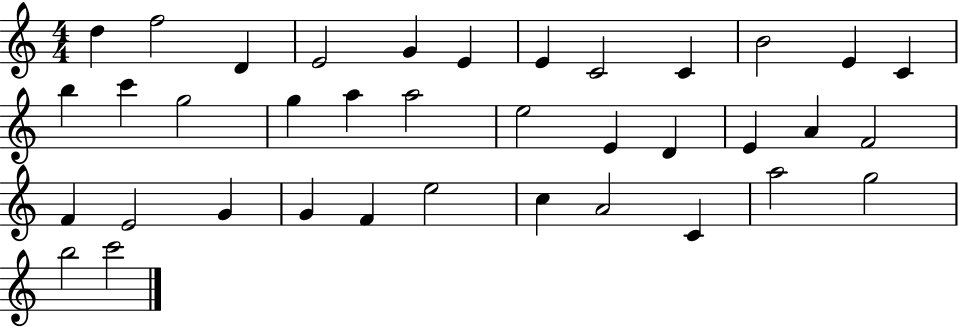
{
  \clef treble
  \numericTimeSignature
  \time 4/4
  \key c \major
  d''4 f''2 d'4 | e'2 g'4 e'4 | e'4 c'2 c'4 | b'2 e'4 c'4 | \break b''4 c'''4 g''2 | g''4 a''4 a''2 | e''2 e'4 d'4 | e'4 a'4 f'2 | \break f'4 e'2 g'4 | g'4 f'4 e''2 | c''4 a'2 c'4 | a''2 g''2 | \break b''2 c'''2 | \bar "|."
}